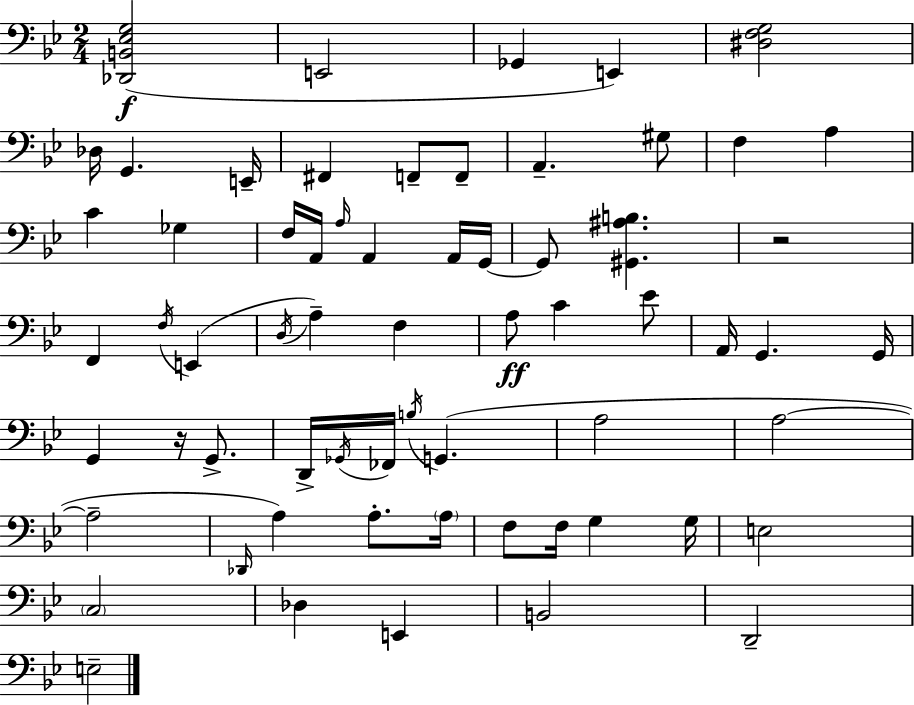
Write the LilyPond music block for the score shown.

{
  \clef bass
  \numericTimeSignature
  \time 2/4
  \key bes \major
  <des, b, ees g>2(\f | e,2 | ges,4 e,4) | <dis f g>2 | \break des16 g,4. e,16-- | fis,4 f,8-- f,8-- | a,4.-- gis8 | f4 a4 | \break c'4 ges4 | f16 a,16 \grace { a16 } a,4 a,16 g,16~ | g,8 <gis, ais b>4. | r2 | \break f,4 \acciaccatura { f16 } e,4( | \acciaccatura { d16 } a4--) f4 | a8\ff c'4 ees'8 | a,16 g,4. g,16 | \break g,4 r16 g,8.-> | d,16-> \acciaccatura { ges,16 } fes,16 \acciaccatura { b16 } g,4.( | a2 | a2~ | \break a2-- | \grace { des,16 } a4) a8.-. \parenthesize a16 | f8 f16 g4 g16 | e2 | \break \parenthesize c2 | des4 e,4 | b,2 | d,2-- | \break e2-- | \bar "|."
}